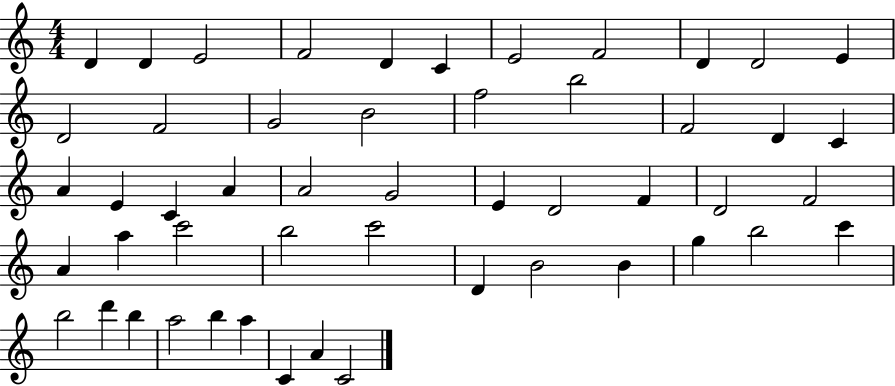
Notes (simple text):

D4/q D4/q E4/h F4/h D4/q C4/q E4/h F4/h D4/q D4/h E4/q D4/h F4/h G4/h B4/h F5/h B5/h F4/h D4/q C4/q A4/q E4/q C4/q A4/q A4/h G4/h E4/q D4/h F4/q D4/h F4/h A4/q A5/q C6/h B5/h C6/h D4/q B4/h B4/q G5/q B5/h C6/q B5/h D6/q B5/q A5/h B5/q A5/q C4/q A4/q C4/h